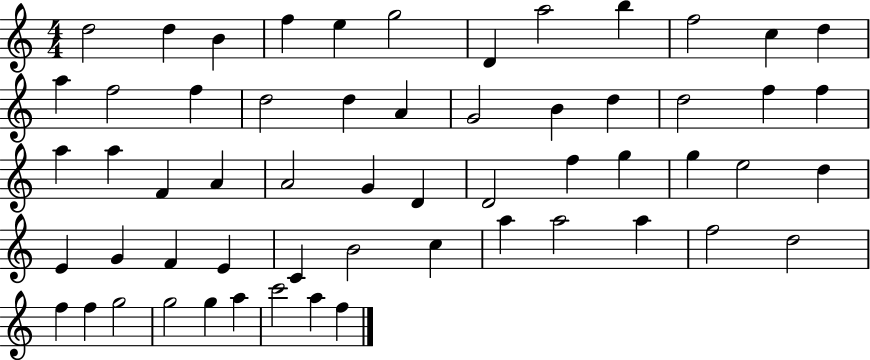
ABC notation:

X:1
T:
M:4/4
L:1/8
K:C
d4 d2 B2 | f2 e2 g4 | D2 a4 b2 | f4 c2 d2 |
a2 f4 f2 | d4 d2 A2 | G4 B2 d2 | d4 f2 f2 |
a2 a2 F2 A2 | A4 G2 D2 | D4 f2 g2 | g2 e4 d2 |
E2 G2 F2 E2 | C2 B4 c2 | a2 a4 a2 | f4 d4 |
f2 f2 g4 | g4 g2 a2 | c'4 a2 f2 |]